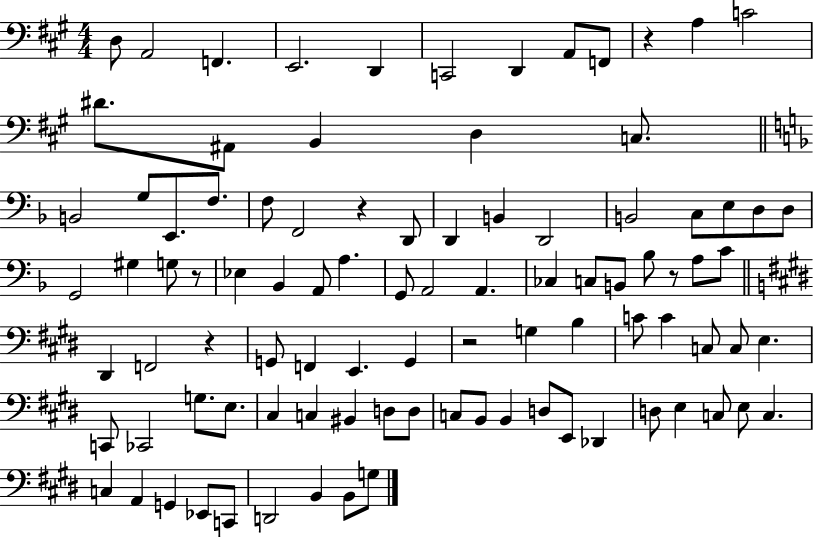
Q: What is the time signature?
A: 4/4